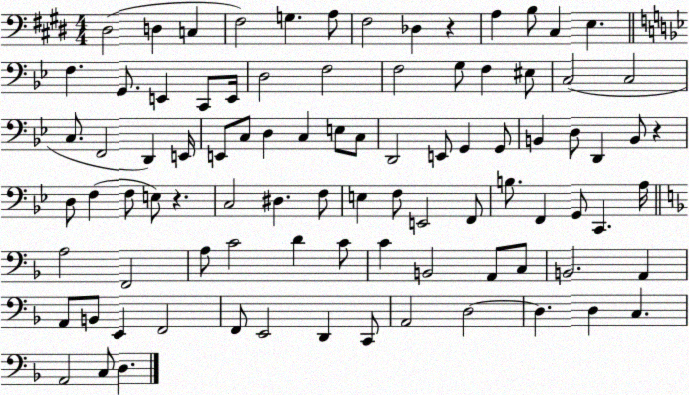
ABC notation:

X:1
T:
M:4/4
L:1/8
K:E clef=bass
(D,4 =D,2 =C,2 | F,4) =G,3 A, | F,4 _D,2 z2 | A,2 B, C,2 E,3 ||
K:Bb clef=bass
F,3 G,,3/2 =E,,2 C,, =E,,/2 | D,4 F,4 | F,4 G, F,2 ^E, | (C,4 C,4 |
C,3/2 F,,4 D,,2) =E,,/2 | =E,, C, D,2 C,2 =E, C, | D,,4 =E,, G,,2 G,, | =B,,2 D, D,,2 =B,, z2 |
D, (F,2 F, =E,) z3 | C,4 ^D,3 F, | =E,2 F, =E,,4 F,, | =B,3/2 F,,2 G,, C,,3 A,/2 ||
K:F clef=bass
A,4 F,,4 | A, C4 D2 C | C2 =B,,4 A,, C, | =B,,6 A,,2 |
A,, =B,, E,,2 F,,4 | F,, E,,4 D,,2 C,, | A,,4 D,4- | D,3 D,2 C,3 |
A,,4 C, D,3 |]